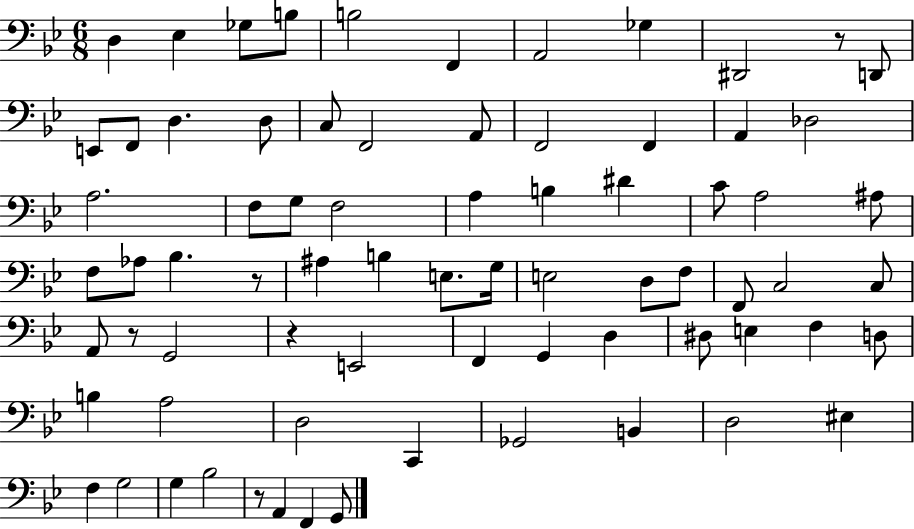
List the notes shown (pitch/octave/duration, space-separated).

D3/q Eb3/q Gb3/e B3/e B3/h F2/q A2/h Gb3/q D#2/h R/e D2/e E2/e F2/e D3/q. D3/e C3/e F2/h A2/e F2/h F2/q A2/q Db3/h A3/h. F3/e G3/e F3/h A3/q B3/q D#4/q C4/e A3/h A#3/e F3/e Ab3/e Bb3/q. R/e A#3/q B3/q E3/e. G3/s E3/h D3/e F3/e F2/e C3/h C3/e A2/e R/e G2/h R/q E2/h F2/q G2/q D3/q D#3/e E3/q F3/q D3/e B3/q A3/h D3/h C2/q Gb2/h B2/q D3/h E#3/q F3/q G3/h G3/q Bb3/h R/e A2/q F2/q G2/e